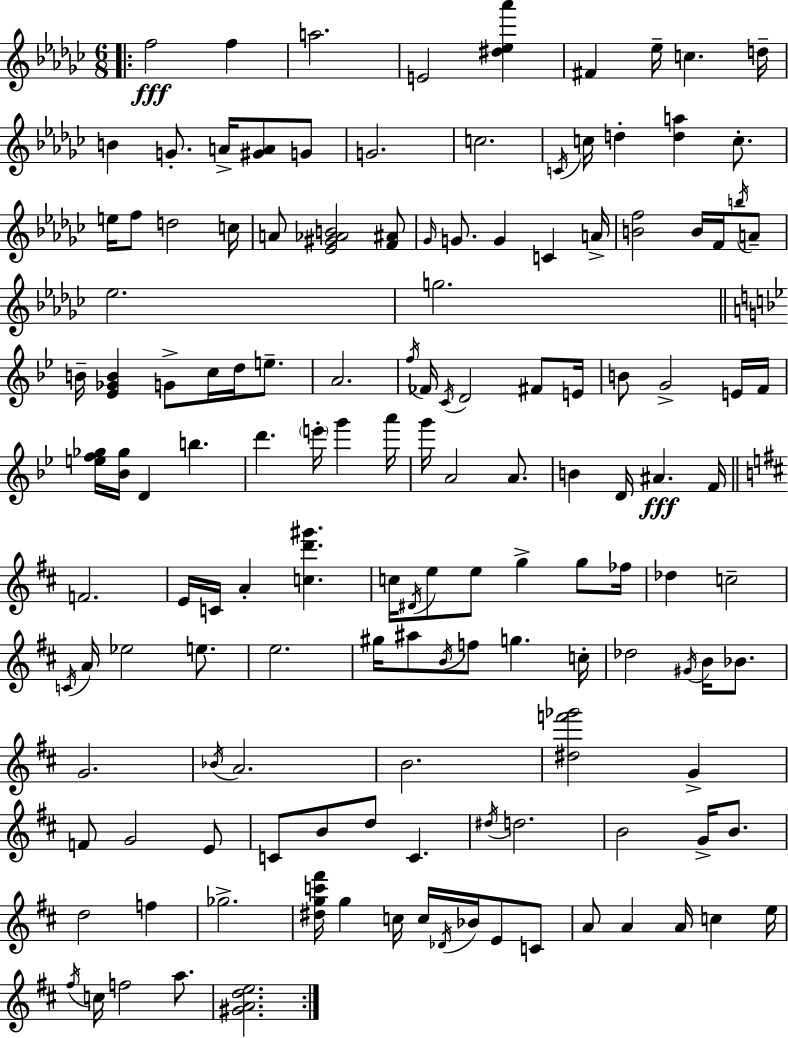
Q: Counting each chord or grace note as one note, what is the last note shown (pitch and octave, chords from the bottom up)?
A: [G#4,A4,D5,E5]